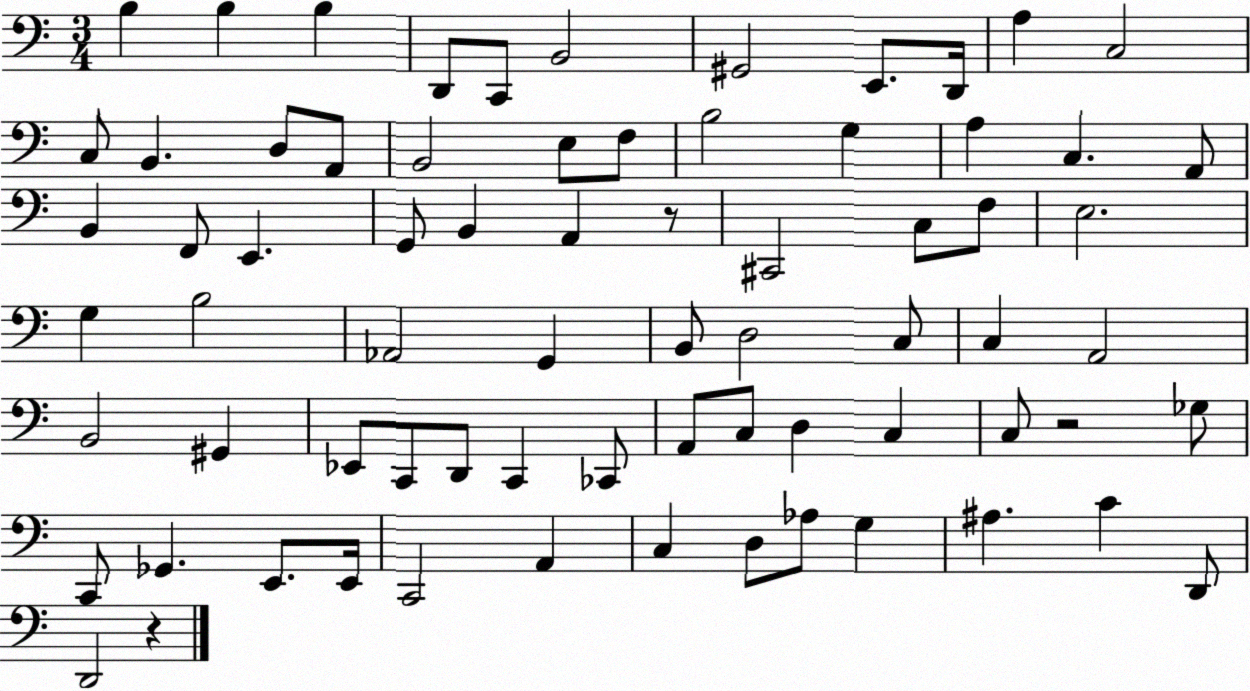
X:1
T:
M:3/4
L:1/8
K:C clef=bass
B,2 B,2 B,2 | D,, C,, B,,4 | ^G,,4 E,,3/2 D,,/2 | A,2 C,4 |
C, B,,3 D, A,, | B,,4 E, F, | B,4 G,2 | A,2 C,3 A,, |
B,,2 F,, E,,3 | G,, B,,2 A,,2 z | ^C,,4 =C, F, | E,6 |
G,2 B,4 | _A,,4 G,,2 | B,, D,4 C, | C,2 A,,4 |
B,,4 ^G,,2 | _E,, C,, D,, C,,2 _C,, | A,, C, D,2 C,2 | C, z4 _G, |
C,, _G,,3 E,,3/2 E,,/2 | C,,4 A,,2 | C,2 D, _A, G,2 | ^A,3 C2 D,, |
D,,4 z2 |]